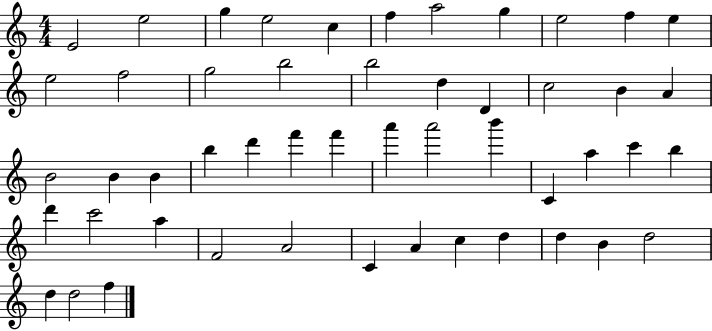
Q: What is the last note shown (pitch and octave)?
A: F5